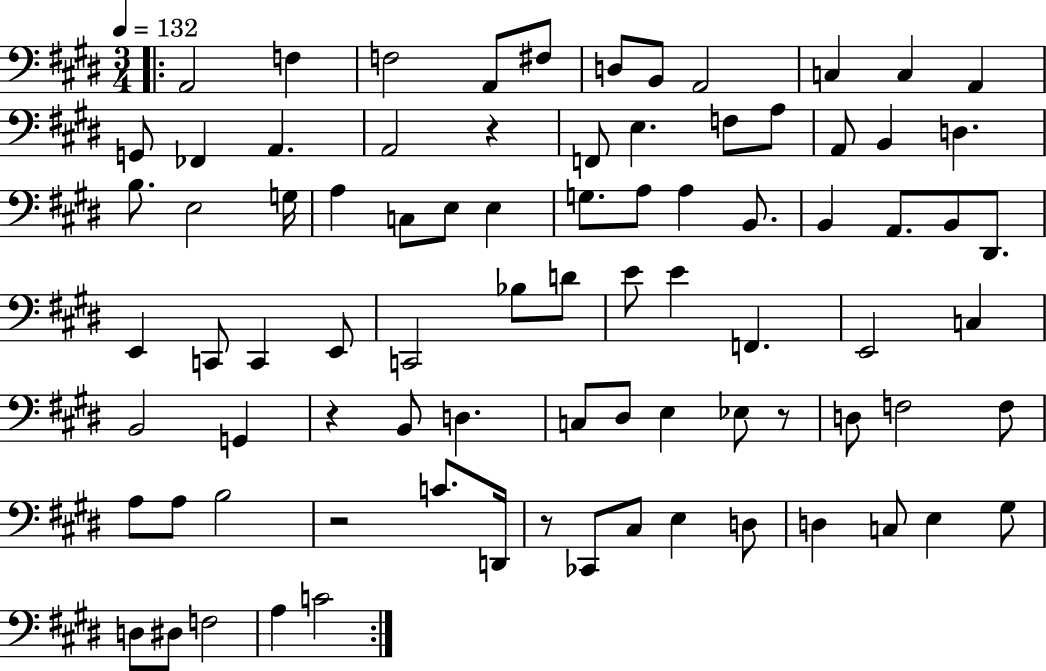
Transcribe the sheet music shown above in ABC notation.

X:1
T:
M:3/4
L:1/8
Q:1/4=132
K:E clef=bass
|: A,,4 =F,2 | =F,4 A,, ^F, | =D, B,, A,,4 | =C,2 =C,2 A,,2 |
=G,, _F,,2 A,,3 | A,,4 z2 | =F,, E,3 =F, A, | A,, B,,2 =D,3 |
B,3/2 E,4 =G,/2 | A,2 =C, E, E,2 | =G,3/2 A, A,2 B,,3/2 | B,,2 A,,3/2 B,, D,,3/2 |
E,,2 =C,, =C,,2 E,, | =C,,4 _B, =D | E E2 =F,,3 | E,,4 =C,2 |
B,,4 =G,,2 | z2 B,, =D,3 | =C, D, E,2 _E, z | =D, =F,4 =F, |
A, A, B,4 | z4 =C3/2 =D,,/2 | z _C,, ^C, E,2 =D, | =D,2 =C, E,2 G, |
=D, ^D, =F,4 | A,2 =C4 :|